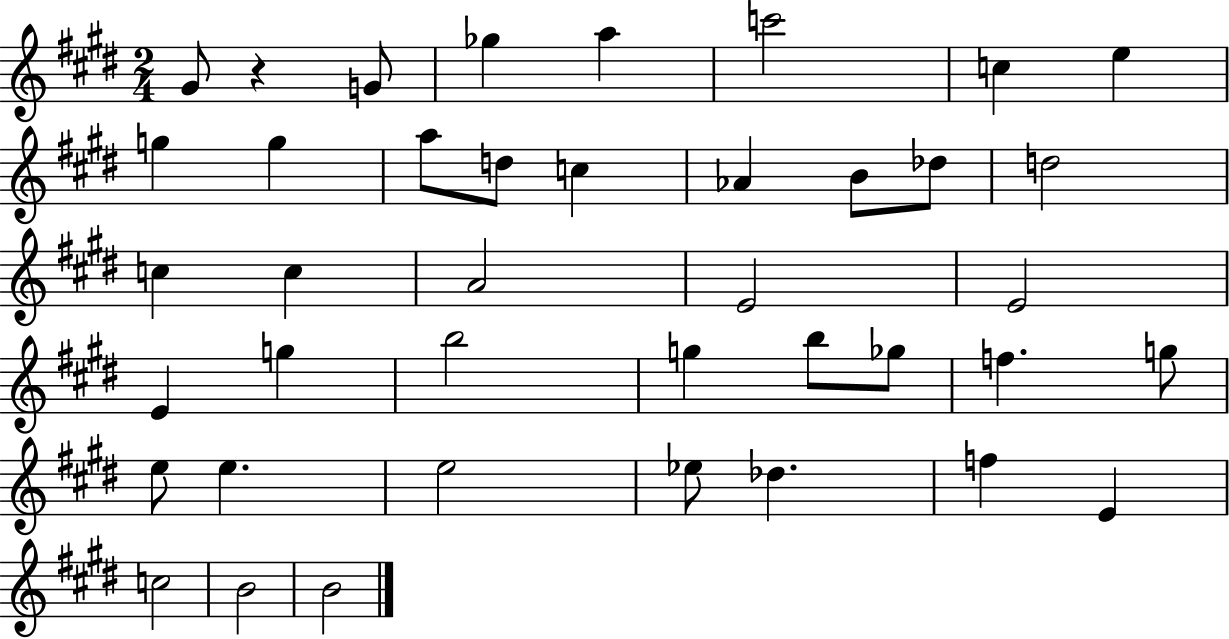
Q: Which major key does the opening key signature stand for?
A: E major